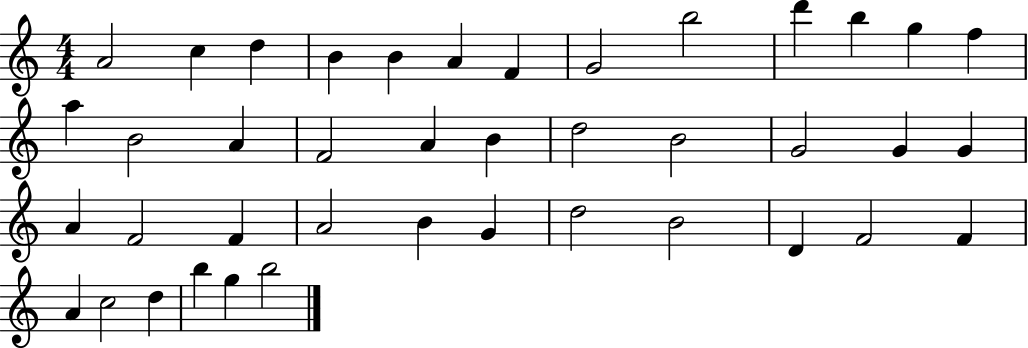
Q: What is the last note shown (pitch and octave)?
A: B5